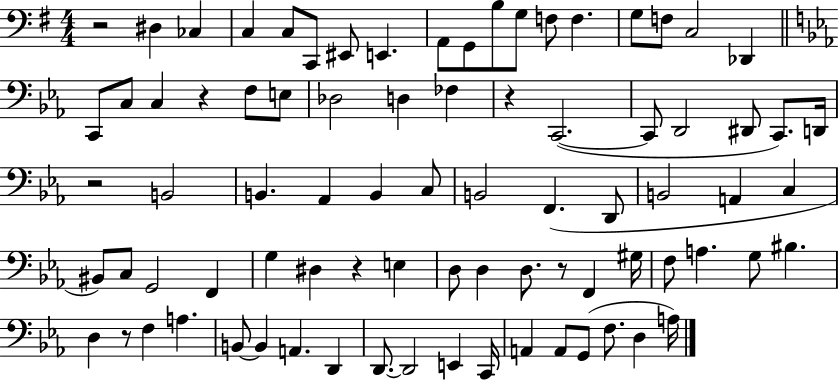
{
  \clef bass
  \numericTimeSignature
  \time 4/4
  \key g \major
  r2 dis4 ces4 | c4 c8 c,8 eis,8 e,4. | a,8 g,8 b8 g8 f8 f4. | g8 f8 c2 des,4 | \break \bar "||" \break \key ees \major c,8 c8 c4 r4 f8 e8 | des2 d4 fes4 | r4 c,2.~( | c,8 d,2 dis,8 c,8.) d,16 | \break r2 b,2 | b,4. aes,4 b,4 c8 | b,2 f,4.( d,8 | b,2 a,4 c4 | \break bis,8) c8 g,2 f,4 | g4 dis4 r4 e4 | d8 d4 d8. r8 f,4 gis16 | f8 a4. g8 bis4. | \break d4 r8 f4 a4. | b,8~ b,4 a,4. d,4 | d,8.~ d,2 e,4 c,16 | a,4 a,8 g,8( f8. d4 a16) | \break \bar "|."
}